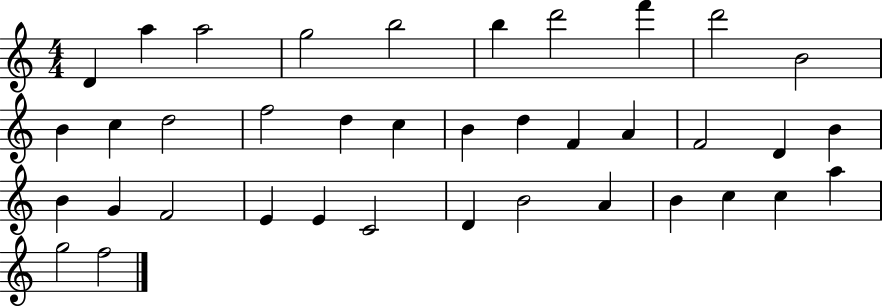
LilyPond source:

{
  \clef treble
  \numericTimeSignature
  \time 4/4
  \key c \major
  d'4 a''4 a''2 | g''2 b''2 | b''4 d'''2 f'''4 | d'''2 b'2 | \break b'4 c''4 d''2 | f''2 d''4 c''4 | b'4 d''4 f'4 a'4 | f'2 d'4 b'4 | \break b'4 g'4 f'2 | e'4 e'4 c'2 | d'4 b'2 a'4 | b'4 c''4 c''4 a''4 | \break g''2 f''2 | \bar "|."
}